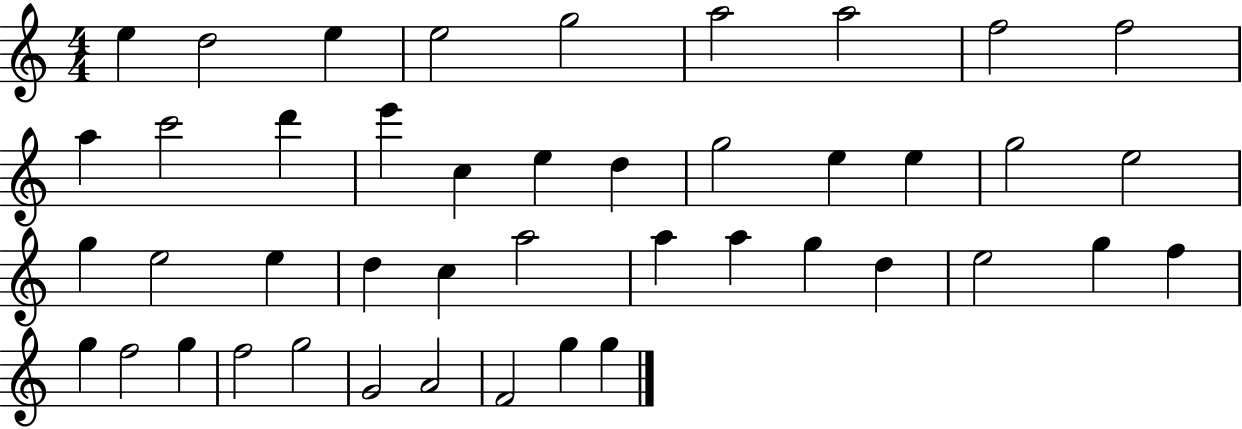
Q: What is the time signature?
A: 4/4